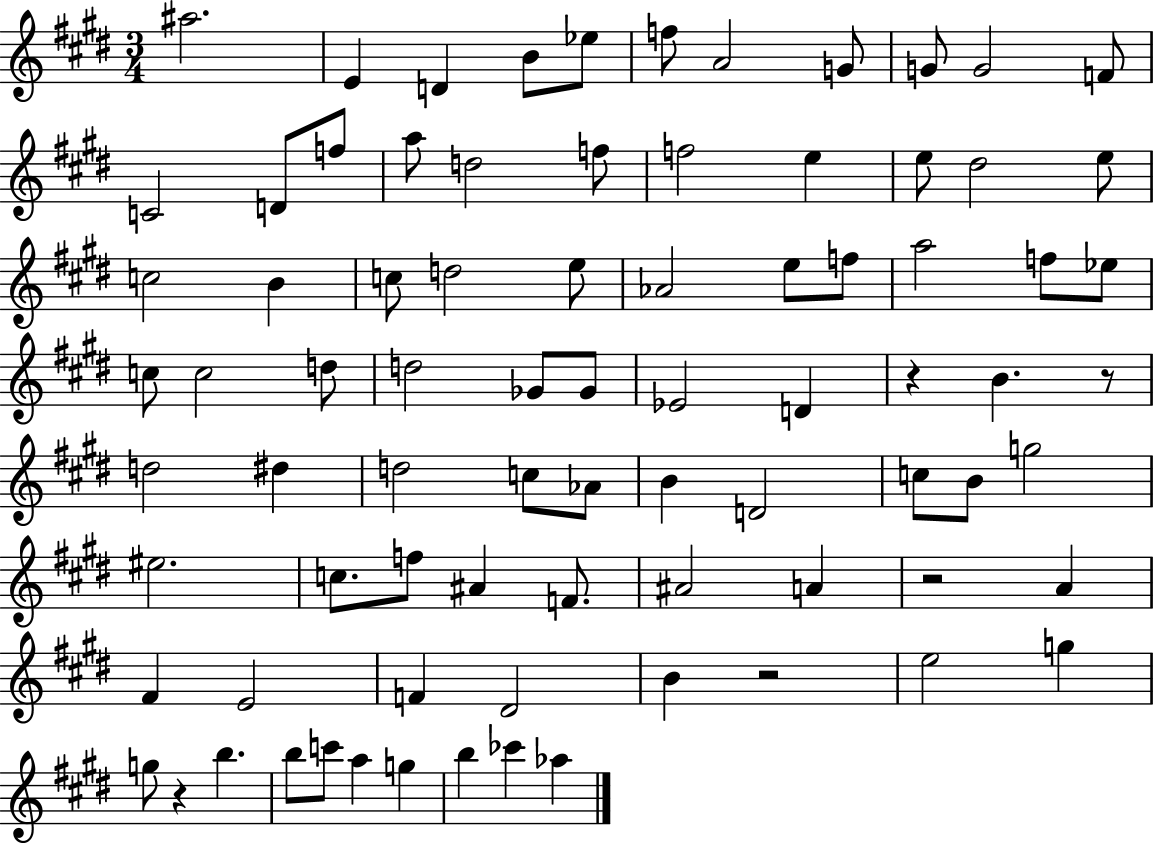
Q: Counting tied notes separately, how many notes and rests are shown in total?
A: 81